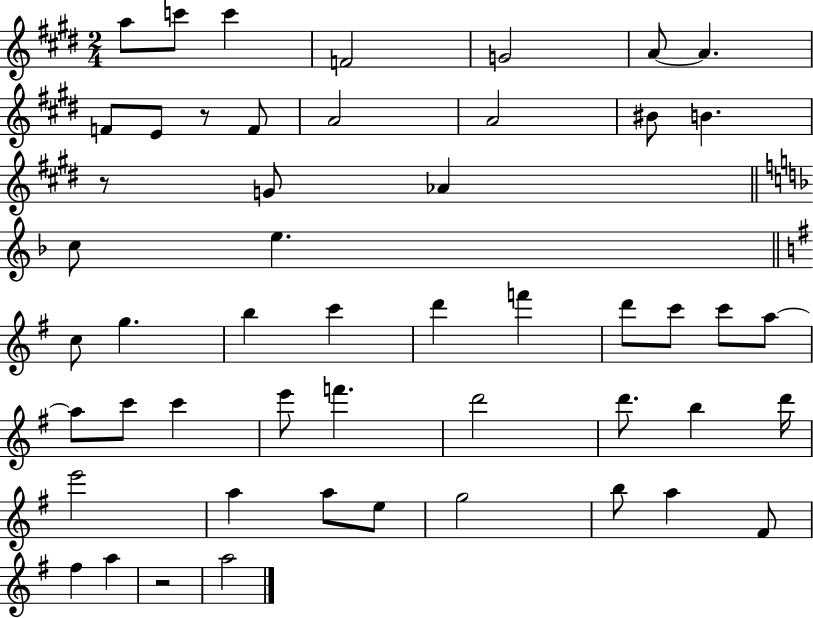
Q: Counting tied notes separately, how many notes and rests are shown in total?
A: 51